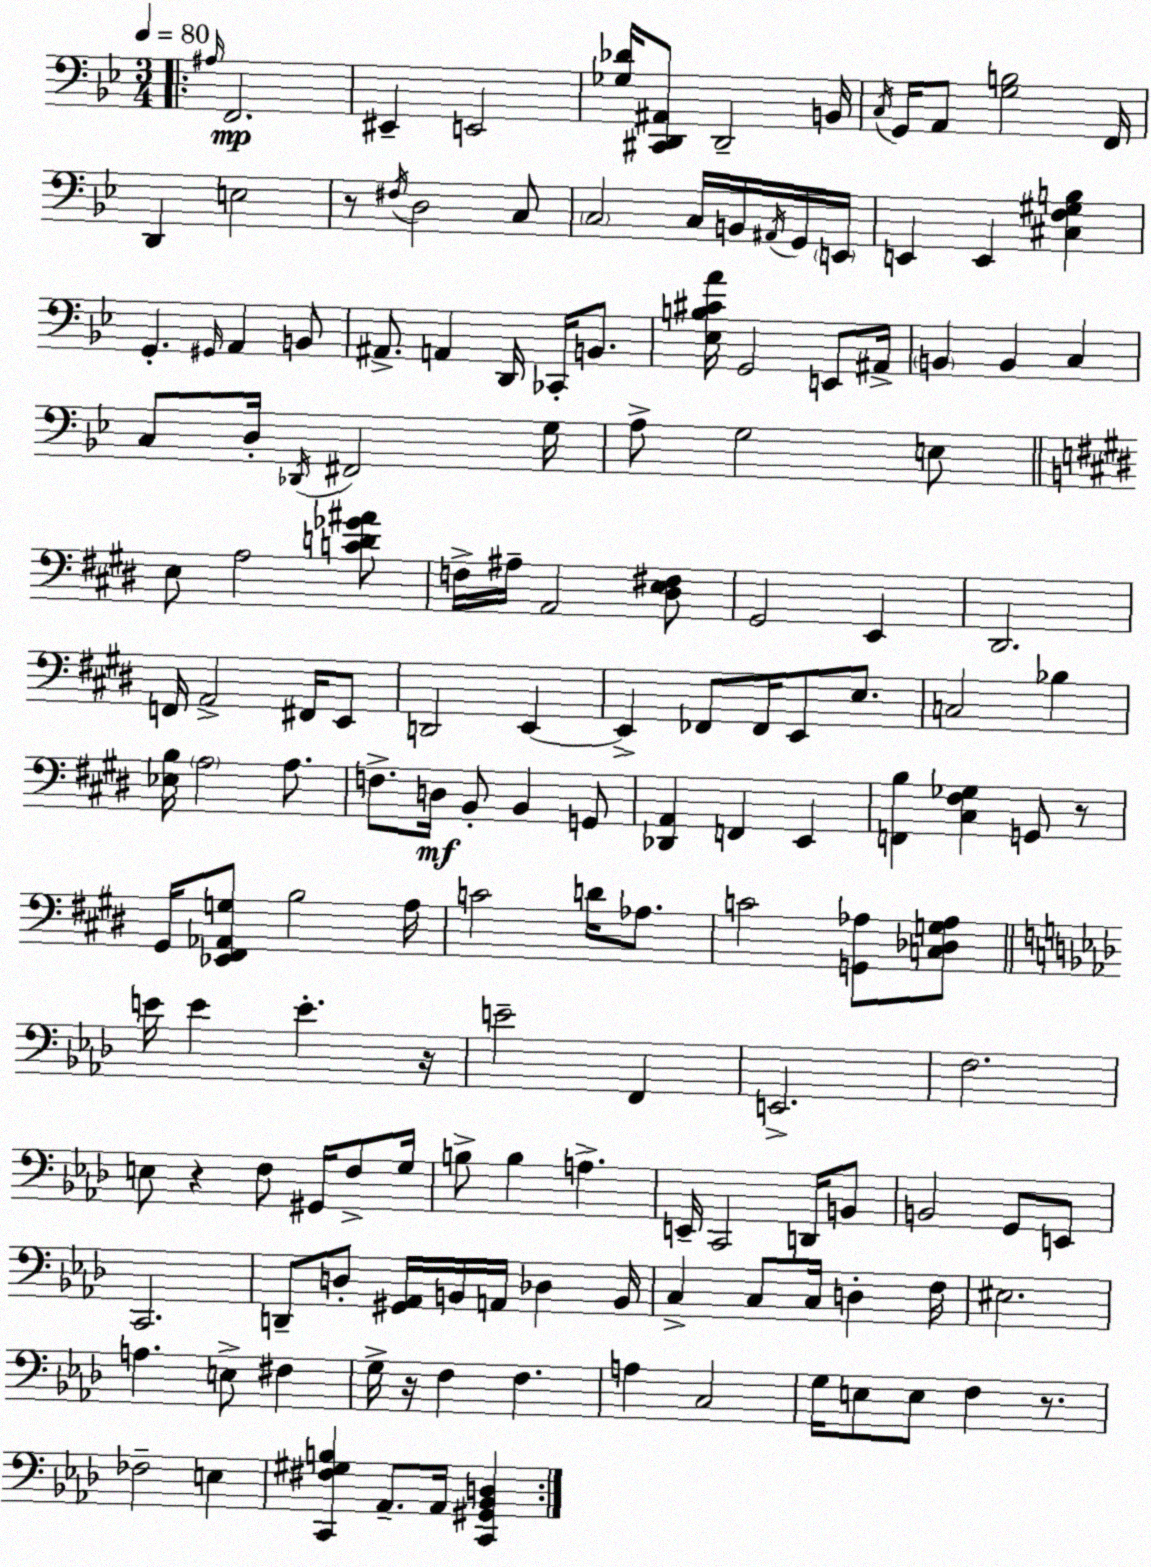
X:1
T:
M:3/4
L:1/8
Q:1/4=80
K:Bb clef=bass
|: {^A,/2} !mp!F,,6 | !tenuto!^E,,2 =E,,4 | [_G,_D]/2 [^C,,=D,,^A,,] !tenuto!=D,,4 =B,,/2 | {/C,/2} G,,/2 A,, [G,=B,]4 F,,/2 |
D,,2 =E,4 | z {/^F,/2} D,4 C, | C,4 C,/2 =B,,/2 {/^A,,/2} G,,/2 =E,,/2 | =E,,2 =E,,2 [^C,F,^G,=B,]2 |
.G,,3 {^G,,/2} A,,2 =B,, | !accent!^A,,3/2 =A,,2 D,,/2 ._C,,/2 =B,,3/2 | [E,=B,^CA]/2 G,,4 =E,, !accent!^A,,/2 | =B,,2 =B,,2 C,2 |
C, .D,/2 {/_D,,/2} ^F,,4 G,/2 | !accent!A, G,4 =E, ||
K:E clef=bass
E, A,4 [=C=D_G^A] | !accent!=F,/2 !tenuto!^A,/2 =A,,4 [D,E,^F,] | G,,4 E,,2 | D,,6 |
=F,,/2 !accent!A,,4 ^F,,/2 E,, | =D,,4 E,,2- | !accent!E,,2 _F,, _F,,/2 E,, E,3/2 | =C,4 _B,2 |
[_E,B,]/2 A,4 A,3/2 | !accent!=F,3/2 !mf!=D,/2 .B,, B,,2 =G,, | [_D,,A,,]2 =F,,2 E,,2 | [=F,,B,]2 [C,^F,_G,]2 =G,, z |
G,,/2 [_E,,F,,_A,,=G,] B,4 =A,/2 | =C4 =D/2 _A,3/2 | =C4 [=G,,_A,] [=C,_D,=G,_A,] ||
K:Fm clef=bass
=E/2 =E2 .=E3 z/2 | !tenuto!=E4 F,,2 | !accent!=E,,6 | F,6 |
=E, z2 F, ^G,,/2 !accent!F, =G,/2 | !accent!=B, =B,2 !accent!=A,3 | !tenuto!=E,,/2 C,,4 =D,,/2 =B,, | =B,,4 G,, =E,, |
C,,6 | !tenuto!=D,, .=D, [^G,,A,,]/2 =B,,/2 =A,,/2 _D,2 =B,,/2 | !accent!C,2 C, C,/2 .=D,2 F,/2 | ^E,6 |
=A,3 !accent!=E, ^F,2 | !accent!G,/2 z/2 F,2 F,3 | =A,2 C,4 | G,/2 =E, =E, F,2 z3/2 |
!tenuto!_F,4 =E,2 | [C,,^F,^G,=B,]2 !tenuto!A,,3/2 A,,/2 [C,,^G,,_B,,=D,]2 :|